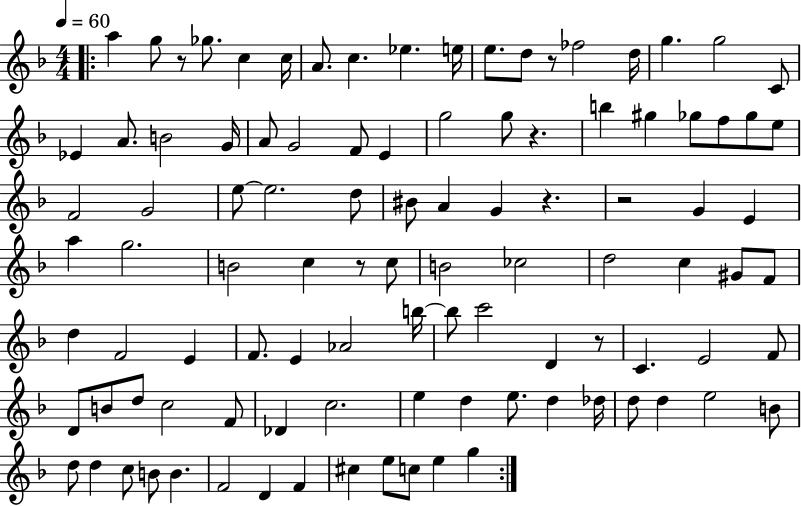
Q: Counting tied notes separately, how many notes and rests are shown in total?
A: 102